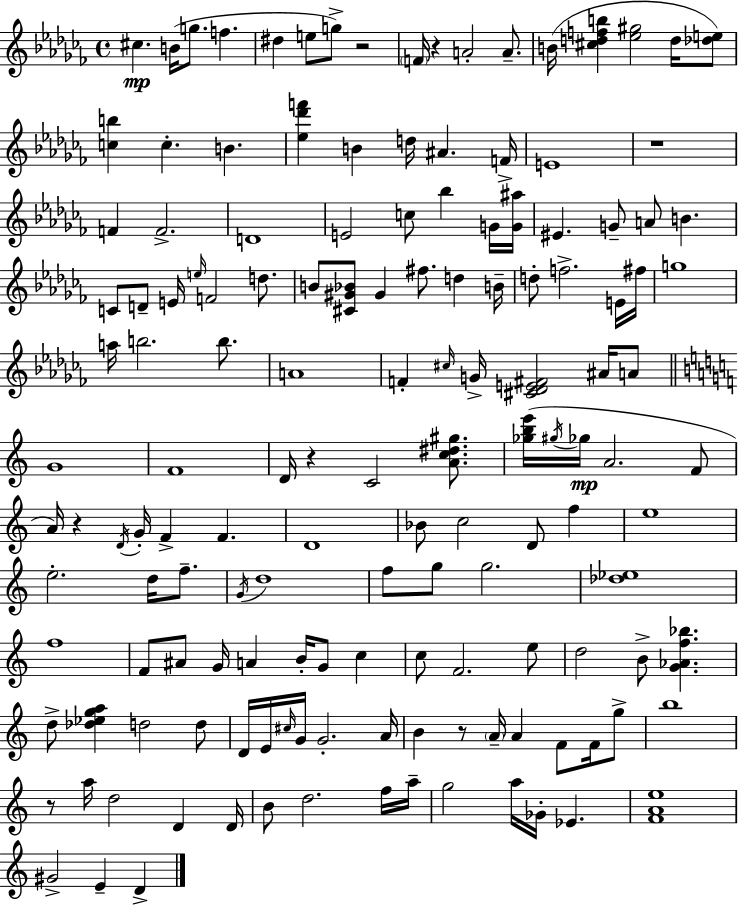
C#5/q. B4/s G5/e. F5/q. D#5/q E5/e G5/e R/h F4/s R/q A4/h A4/e. B4/s [C#5,D5,F5,B5]/q [Eb5,G#5]/h D5/s [Db5,E5]/e [C5,B5]/q C5/q. B4/q. [Eb5,Db6,F6]/q B4/q D5/s A#4/q. F4/s E4/w R/w F4/q F4/h. D4/w E4/h C5/e Bb5/q G4/s [G4,A#5]/s E#4/q. G4/e A4/e B4/q. C4/e D4/e E4/s {E5/s} F4/h D5/e. B4/e [C#4,G#4,Bb4]/e G#4/q F#5/e. D5/q B4/s D5/e F5/h. E4/s F#5/s G5/w A5/s B5/h. B5/e. A4/w F4/q {C#5/s} G4/s [C#4,Db4,E4,F#4]/h A#4/s A4/e G4/w F4/w D4/s R/q C4/h [A4,C5,D#5,G#5]/e. [Gb5,B5,E6]/s {G#5/s} Gb5/s A4/h. F4/e A4/s R/q {D4/s} G4/s F4/q F4/q. D4/w Bb4/e C5/h D4/e F5/q E5/w E5/h. D5/s F5/e. {G4/s} D5/w F5/e G5/e G5/h. [Db5,Eb5]/w F5/w F4/e A#4/e G4/s A4/q B4/s G4/e C5/q C5/e F4/h. E5/e D5/h B4/e [G4,Ab4,F5,Bb5]/q. D5/e [Db5,Eb5,G5,A5]/q D5/h D5/e D4/s E4/s {C#5/s} G4/s G4/h. A4/s B4/q R/e A4/s A4/q F4/e F4/s G5/e B5/w R/e A5/s D5/h D4/q D4/s B4/e D5/h. F5/s A5/s G5/h A5/s Gb4/s Eb4/q. [F4,A4,E5]/w G#4/h E4/q D4/q